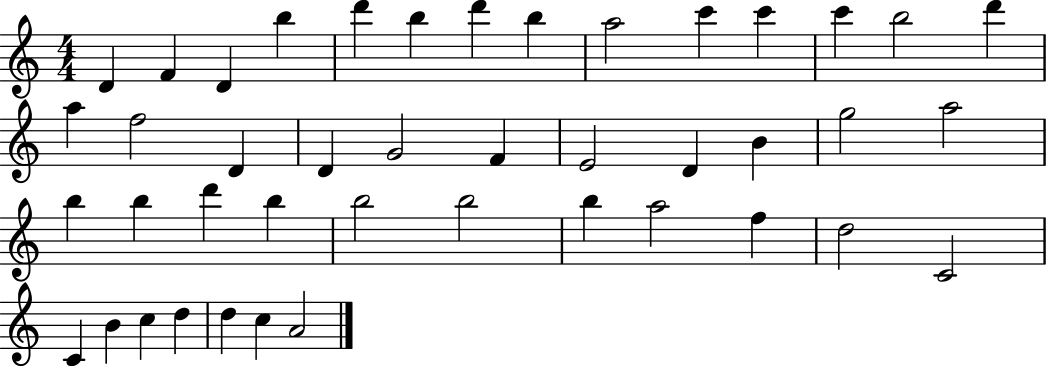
D4/q F4/q D4/q B5/q D6/q B5/q D6/q B5/q A5/h C6/q C6/q C6/q B5/h D6/q A5/q F5/h D4/q D4/q G4/h F4/q E4/h D4/q B4/q G5/h A5/h B5/q B5/q D6/q B5/q B5/h B5/h B5/q A5/h F5/q D5/h C4/h C4/q B4/q C5/q D5/q D5/q C5/q A4/h